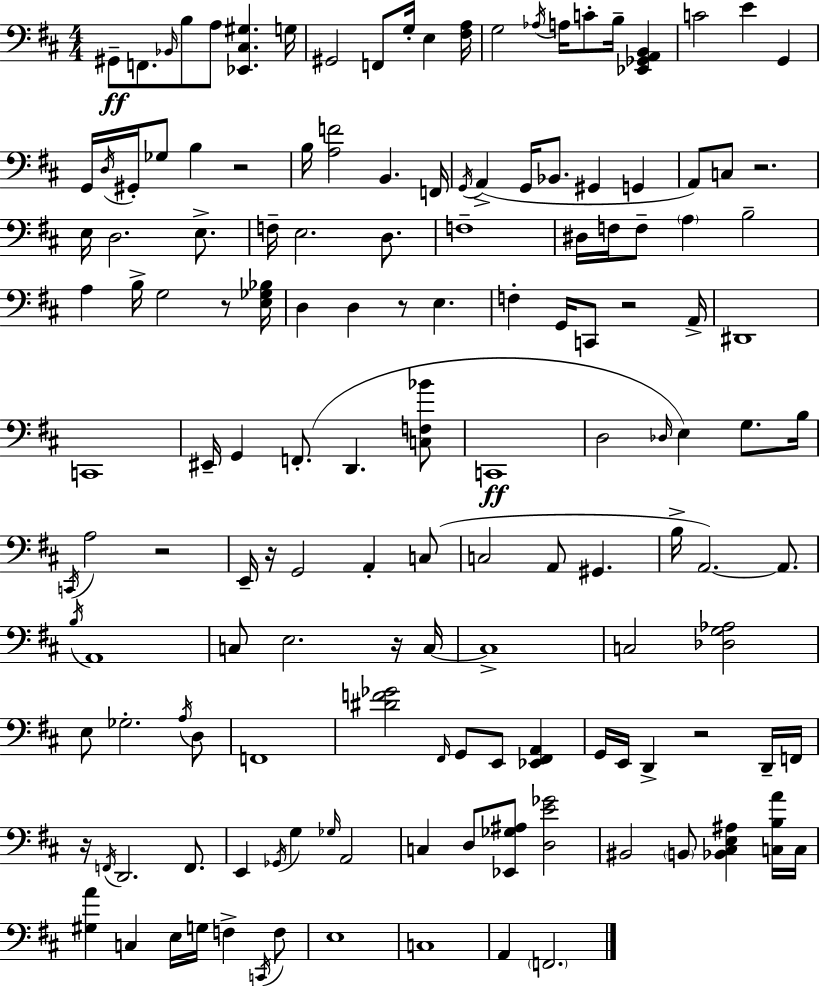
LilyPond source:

{
  \clef bass
  \numericTimeSignature
  \time 4/4
  \key d \major
  gis,8--\ff f,8. \grace { bes,16 } b8 a8 <ees, cis gis>4. g16 | gis,2 f,8 g16-. e4 <fis a>16 | g2 \acciaccatura { aes16 } a16 c'8-. b16-- <ees, ges, a, b,>4 | c'2 e'4 g,4 | \break g,16 \acciaccatura { d16 } gis,16-. ges8 b4 r2 | b16 <a f'>2 b,4. f,16 | \acciaccatura { g,16 } a,4->( g,16 bes,8. gis,4 g,4 | a,8) c8 r2. | \break e16 d2. e8.-> | f16-- e2. d8. | f1-- | dis16 f16 f8-- \parenthesize a4 b2-- | \break a4 b16-> g2 r8 <e ges bes>16 | d4 d4 r8 e4. | f4-. g,16 c,8 r2 a,16-> | dis,1 | \break c,1 | eis,16-- g,4 f,8.-.( d,4. <c f bes'>8 | c,1\ff | d2 \grace { des16 }) e4 g8. b16 | \break \acciaccatura { c,16 } a2 r2 | e,16-- r16 g,2 a,4-. c8( | c2 a,8 gis,4. | b16-> a,2.~) a,8. | \break \acciaccatura { b16 } a,1 | c8 e2. r16 c16~ | c1-> | c2 <des g aes>2 | \break e8 ges2.-. \acciaccatura { a16 } d8 | f,1 | <dis' f' ges'>2 \grace { fis,16 } g,8 e,8 <ees, fis, a,>4 | g,16 e,16 d,4-> r2 d,16-- f,16 | \break r16 \acciaccatura { f,16 } d,2. f,8. | e,4 \acciaccatura { ges,16 } g4 \grace { ges16 } a,2 | c4 d8 <ees, ges ais>8 <d e' ges'>2 | bis,2 \parenthesize b,8 <bes, cis e ais>4 <c b a'>16 c16 | \break <gis a'>4 c4 e16 g16 f4-> \acciaccatura { c,16 } f8 | e1 | c1 | a,4 \parenthesize f,2. | \break \bar "|."
}